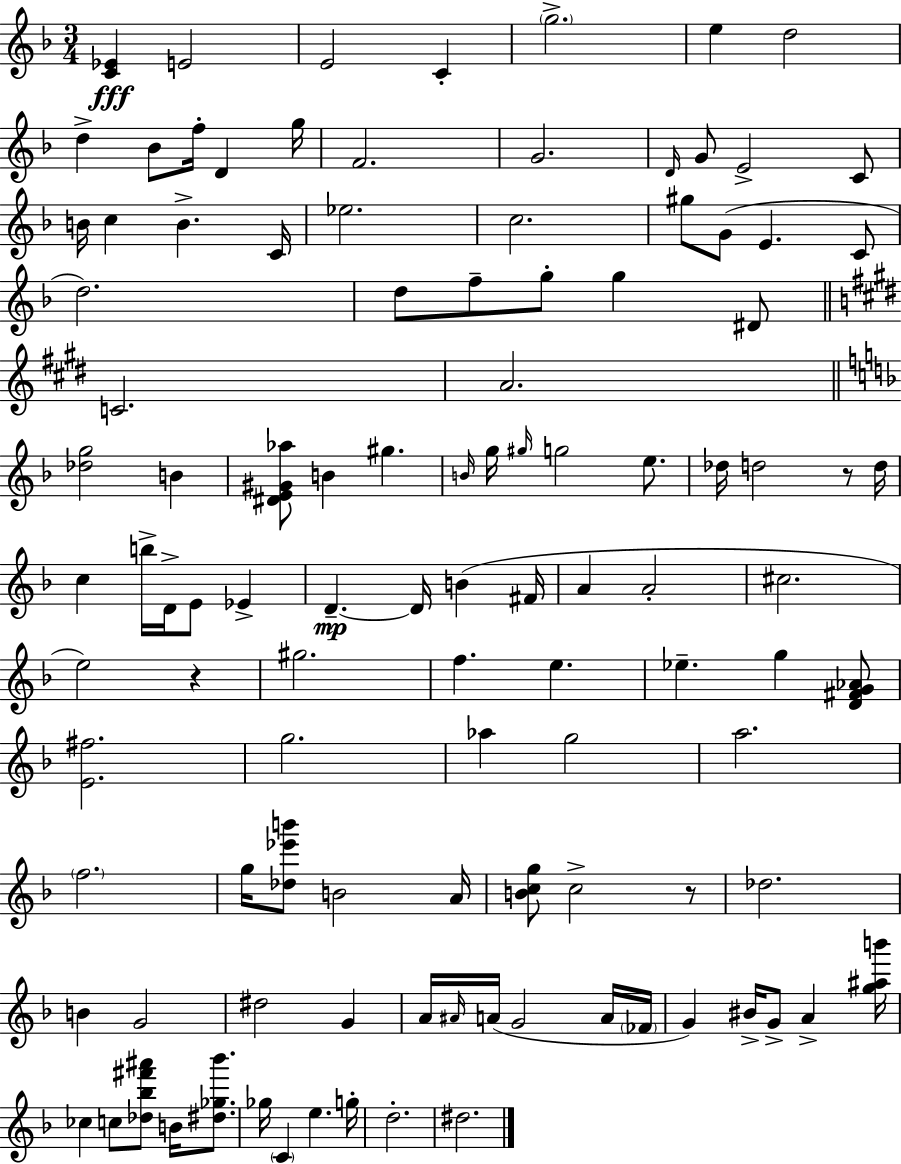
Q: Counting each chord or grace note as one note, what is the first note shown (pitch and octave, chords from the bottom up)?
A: [C4,Eb4]